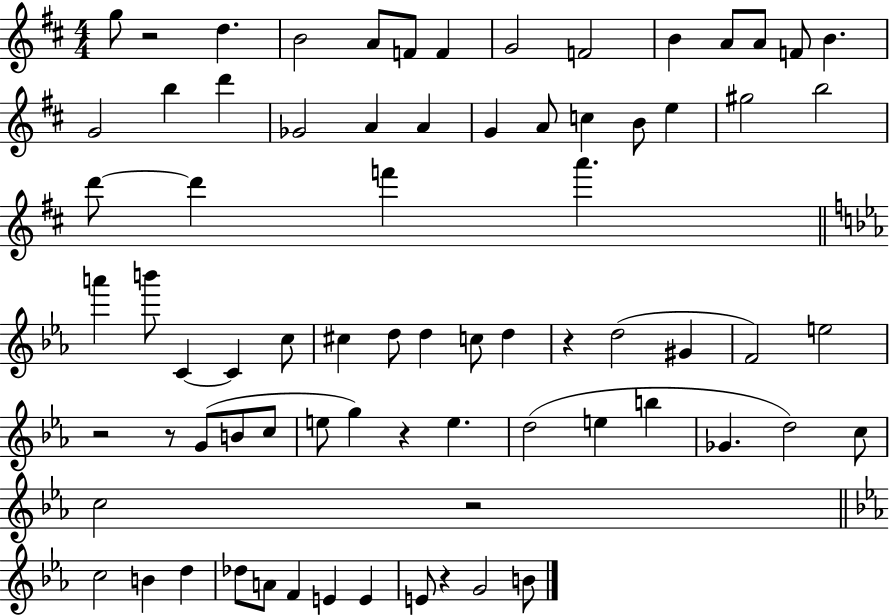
G5/e R/h D5/q. B4/h A4/e F4/e F4/q G4/h F4/h B4/q A4/e A4/e F4/e B4/q. G4/h B5/q D6/q Gb4/h A4/q A4/q G4/q A4/e C5/q B4/e E5/q G#5/h B5/h D6/e D6/q F6/q A6/q. A6/q B6/e C4/q C4/q C5/e C#5/q D5/e D5/q C5/e D5/q R/q D5/h G#4/q F4/h E5/h R/h R/e G4/e B4/e C5/e E5/e G5/q R/q E5/q. D5/h E5/q B5/q Gb4/q. D5/h C5/e C5/h R/h C5/h B4/q D5/q Db5/e A4/e F4/q E4/q E4/q E4/e R/q G4/h B4/e